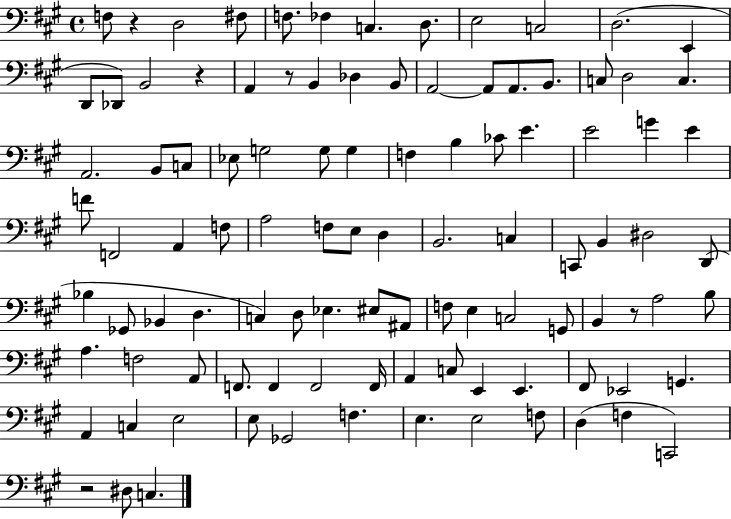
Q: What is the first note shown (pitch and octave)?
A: F3